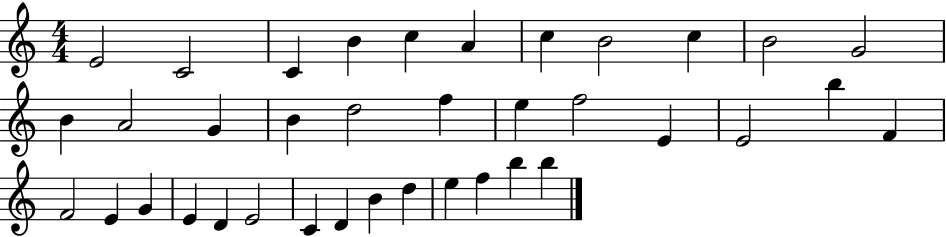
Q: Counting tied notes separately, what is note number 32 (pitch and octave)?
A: B4